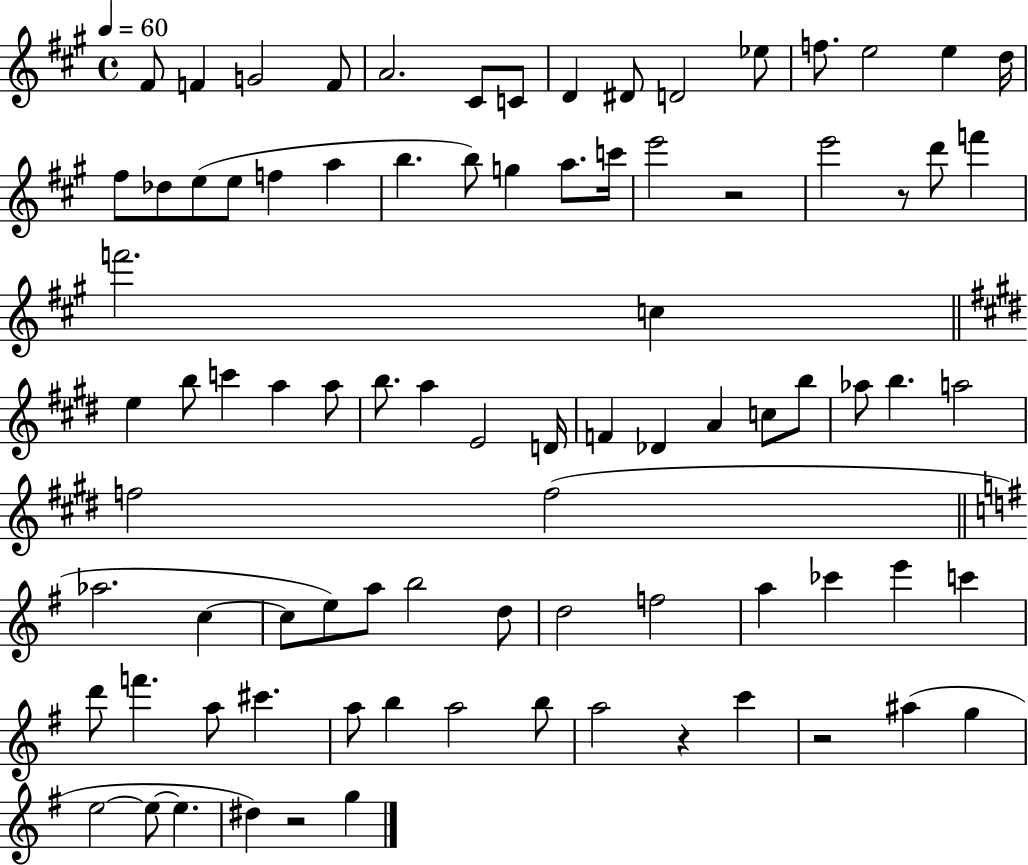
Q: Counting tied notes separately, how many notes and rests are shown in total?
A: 86